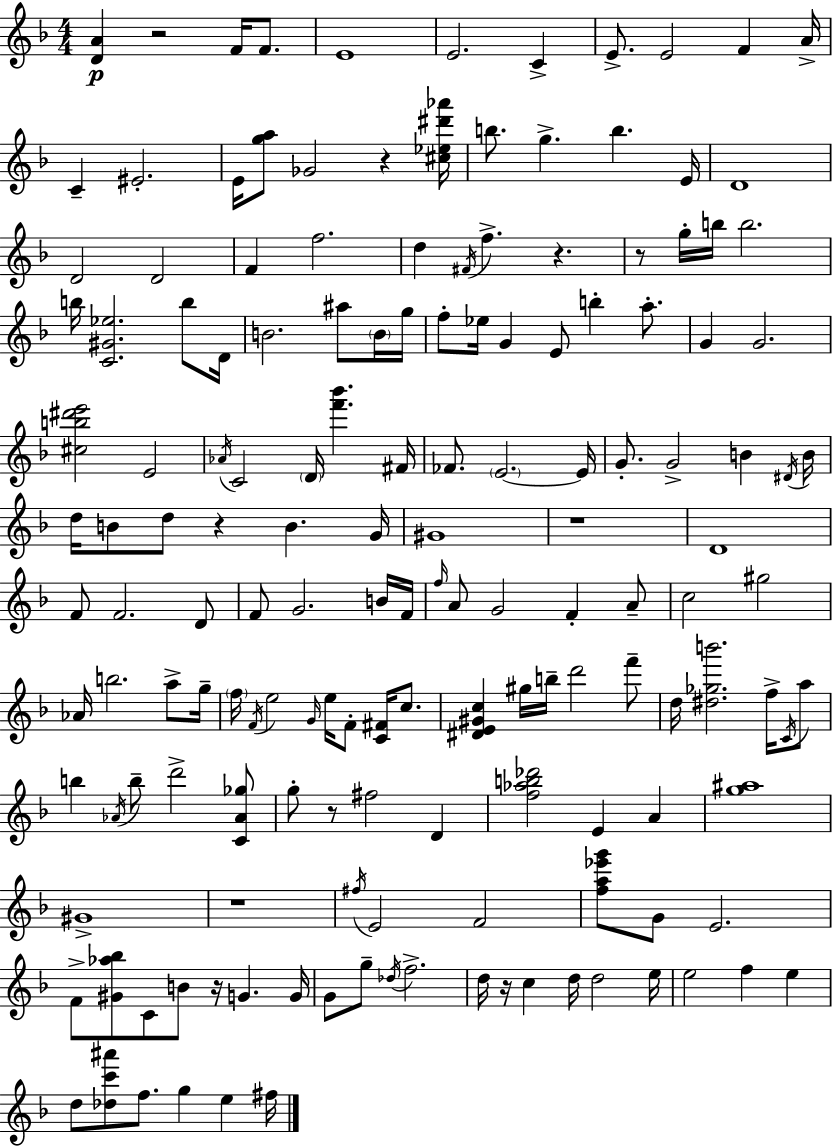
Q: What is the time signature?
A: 4/4